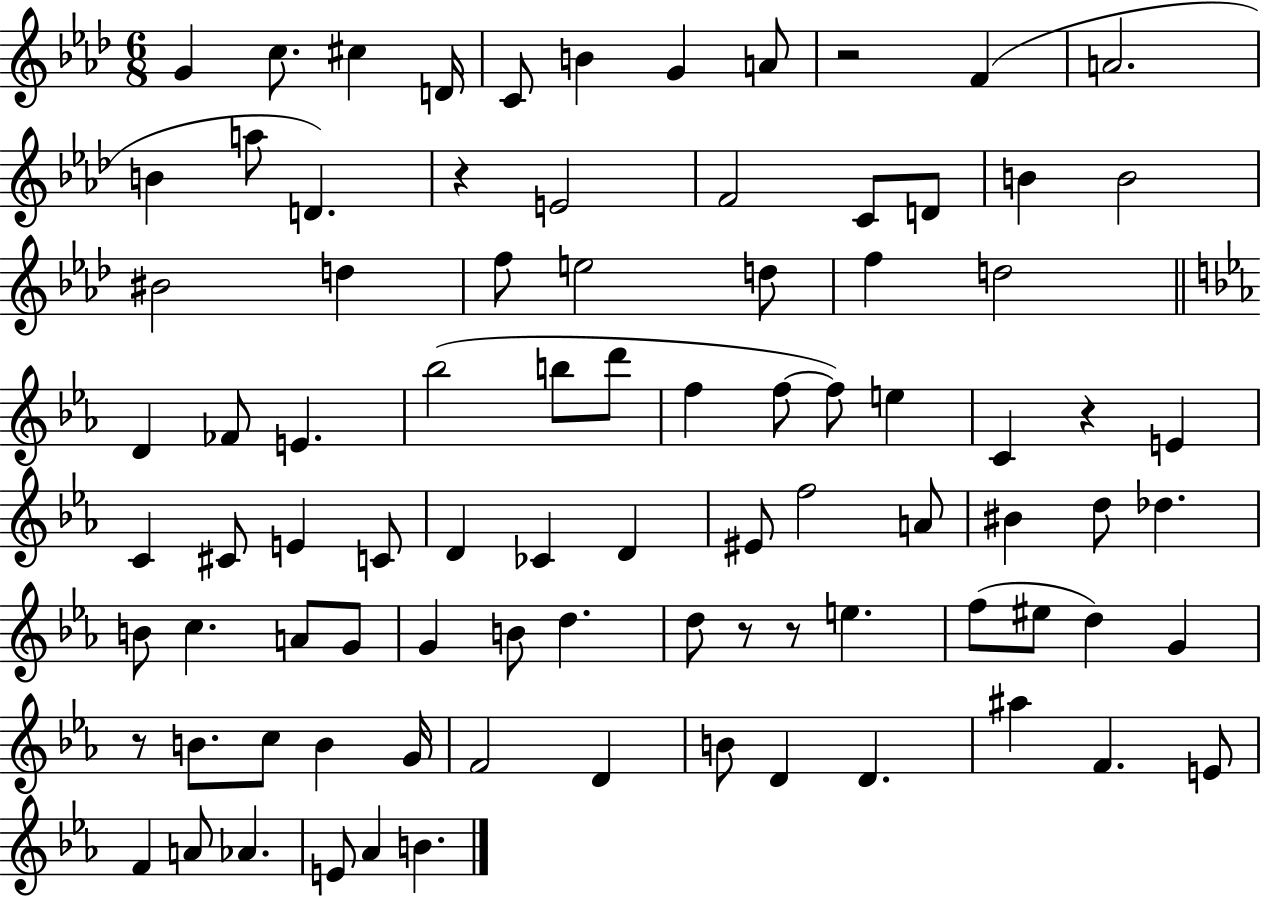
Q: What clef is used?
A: treble